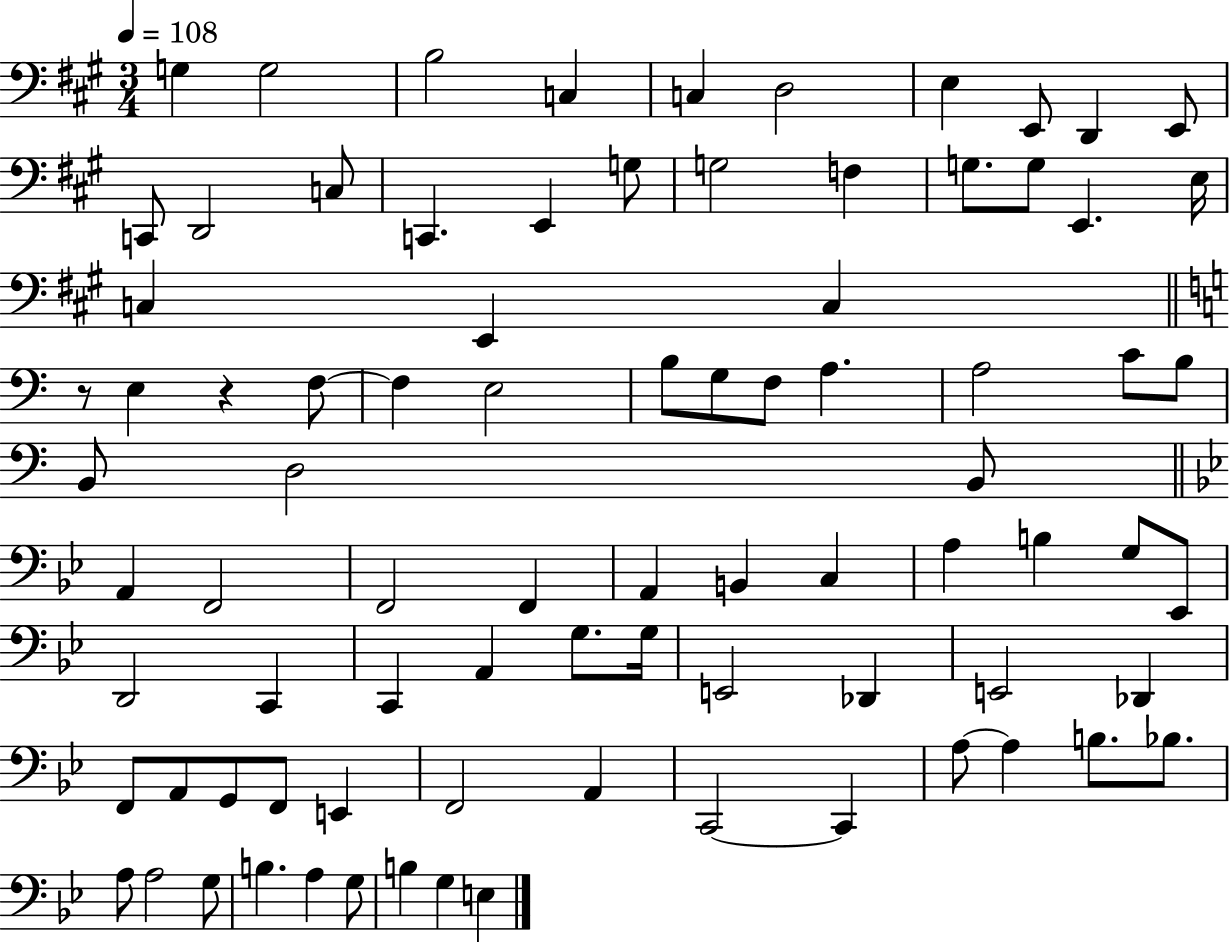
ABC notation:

X:1
T:
M:3/4
L:1/8
Q:1/4=108
K:A clef=bass
=G,2 =G,4 | B,4 =C,2 | =C,2 D,4 | E,2 E,, D,,2 E,, |
=C,, D,,4 =C, | =C,,3 E,,2 =G, | =G,4 =F,2 | =G,3/2 =G, E,,3 E,/2 |
=C,2 E,,2 =C,2 ||
K:C clef=bass
z E,2 z2 F,- | F,2 E,4 | B, G, F, A,3 | A,4 C B, |
B,, D,4 B,, ||
K:Gm clef=bass
A,,2 F,,4 | F,,4 F,,2 | A,,2 =B,,2 C,2 | A,2 =B,2 G, E,, |
D,,4 C,,2 | C,,2 A,,2 G,3/2 G,/2 | =E,,4 _D,,2 | =E,,4 _D,,2 |
F,, A,, G,, F,, =E,,2 | F,,4 A,,2 | C,,4- C,,2 | A,- A,2 =B,3/2 _B,3/2 |
A, A,4 G, | =B,3 A,2 G, | =B,2 G,2 =E,2 |]